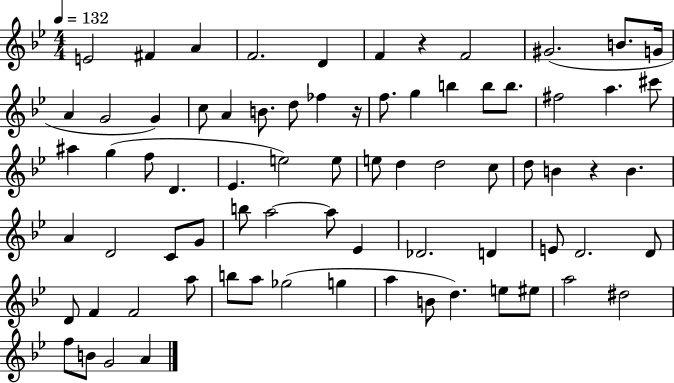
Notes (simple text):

E4/h F#4/q A4/q F4/h. D4/q F4/q R/q F4/h G#4/h. B4/e. G4/s A4/q G4/h G4/q C5/e A4/q B4/e. D5/e Fb5/q R/s F5/e. G5/q B5/q B5/e B5/e. F#5/h A5/q. C#6/e A#5/q G5/q F5/e D4/q. Eb4/q. E5/h E5/e E5/e D5/q D5/h C5/e D5/e B4/q R/q B4/q. A4/q D4/h C4/e G4/e B5/e A5/h A5/e Eb4/q Db4/h. D4/q E4/e D4/h. D4/e D4/e F4/q F4/h A5/e B5/e A5/e Gb5/h G5/q A5/q B4/e D5/q. E5/e E#5/e A5/h D#5/h F5/e B4/e G4/h A4/q